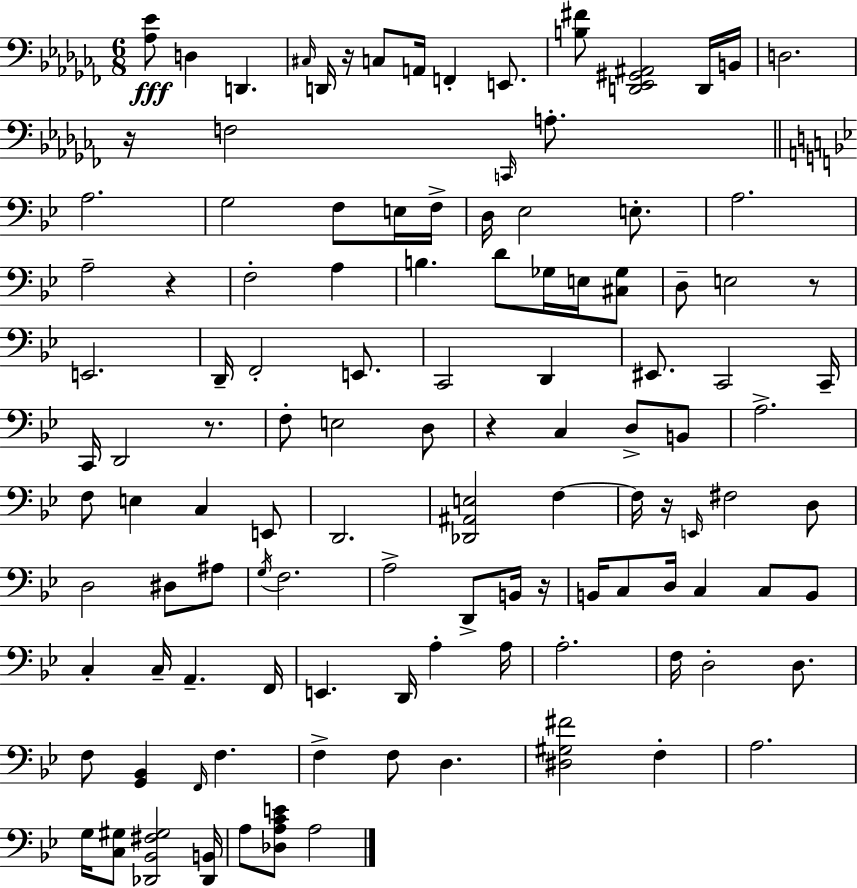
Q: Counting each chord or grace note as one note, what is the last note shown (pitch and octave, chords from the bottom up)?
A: A3